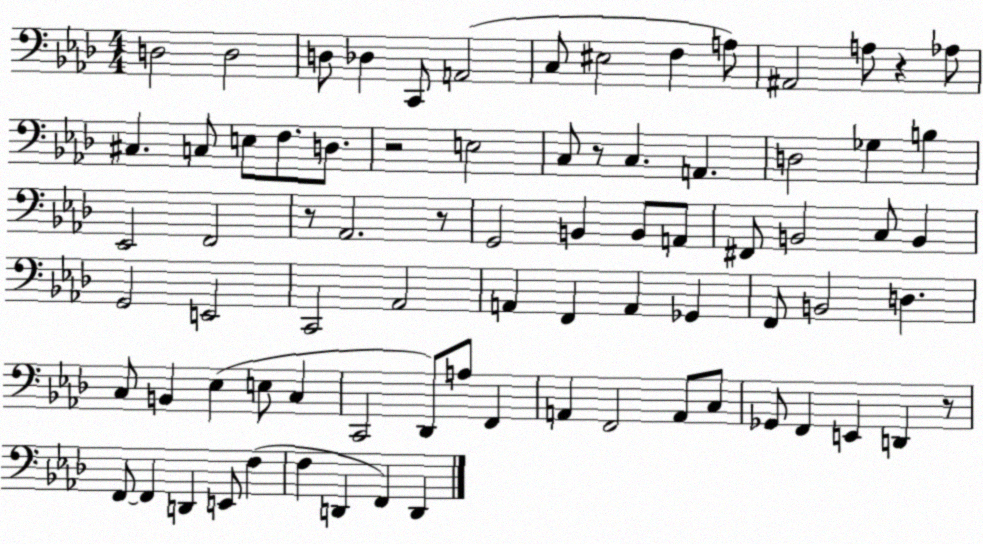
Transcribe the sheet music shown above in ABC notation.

X:1
T:
M:4/4
L:1/8
K:Ab clef=bass
=D,4 =D,4 | =D, _D,2 C,, (=A,,4 | C, ^E,4 F,2 =A,) | ^A,,4 =A, z2 _A, |
^C,3 =C, =E, F,3/2 =D,3/2 | z4 =E,4 | C, z C,3 =A,,3 | =D,4 _G,2 =B,2 |
E,,4 F,,4 | z A,,6 z | G,,4 =B,,2 =B,, =A,, | ^F,, =B,,4 C, =B,,2 |
G,,4 =E,,4 | C,,4 A,,4 | =A,,2 F,,2 =A,,2 _G,,2 | F,, =B,,4 =D,3 |
C, =B,,2 (E,2 =E, C,2 | C,,4 D,,) =A, F,,2 | =A,,2 F,,4 =A,, C, | _G,, F,,2 =E,,2 =D,,2 z |
F,,- F,,2 =D,,2 =E,, (F,2 | F,2 =D,,2 F,,2) =D,,2 |]